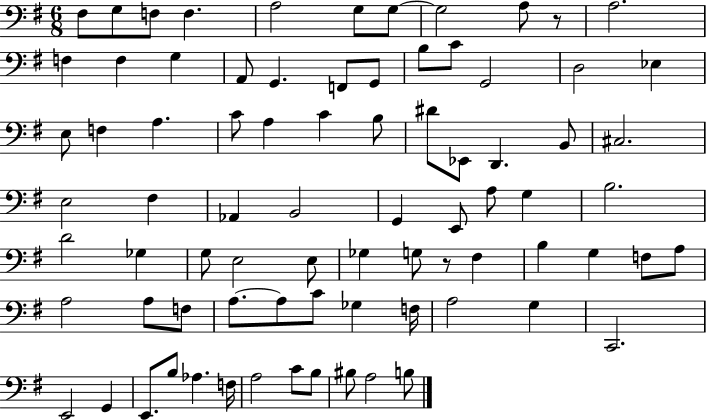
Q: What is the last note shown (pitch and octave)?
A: B3